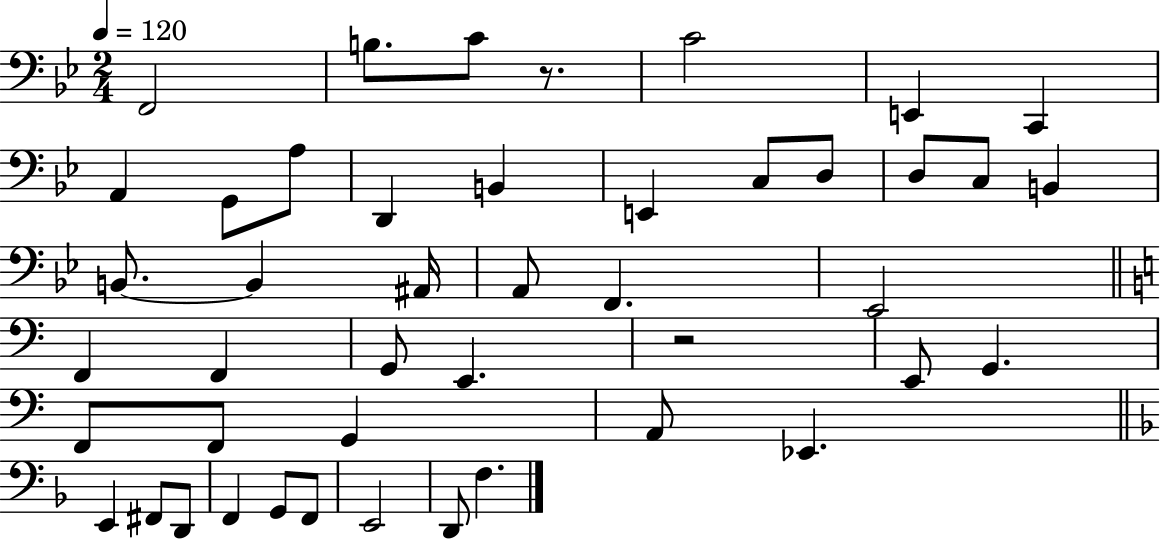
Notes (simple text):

F2/h B3/e. C4/e R/e. C4/h E2/q C2/q A2/q G2/e A3/e D2/q B2/q E2/q C3/e D3/e D3/e C3/e B2/q B2/e. B2/q A#2/s A2/e F2/q. Eb2/h F2/q F2/q G2/e E2/q. R/h E2/e G2/q. F2/e F2/e G2/q A2/e Eb2/q. E2/q F#2/e D2/e F2/q G2/e F2/e E2/h D2/e F3/q.